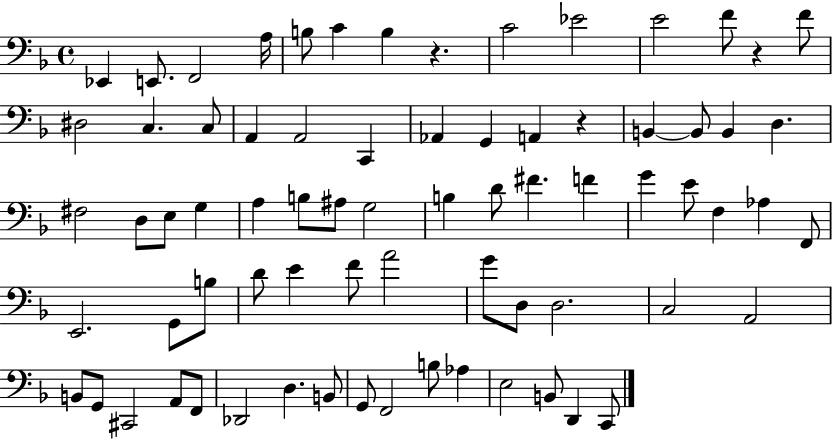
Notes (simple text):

Eb2/q E2/e. F2/h A3/s B3/e C4/q B3/q R/q. C4/h Eb4/h E4/h F4/e R/q F4/e D#3/h C3/q. C3/e A2/q A2/h C2/q Ab2/q G2/q A2/q R/q B2/q B2/e B2/q D3/q. F#3/h D3/e E3/e G3/q A3/q B3/e A#3/e G3/h B3/q D4/e F#4/q. F4/q G4/q E4/e F3/q Ab3/q F2/e E2/h. G2/e B3/e D4/e E4/q F4/e A4/h G4/e D3/e D3/h. C3/h A2/h B2/e G2/e C#2/h A2/e F2/e Db2/h D3/q. B2/e G2/e F2/h B3/e Ab3/q E3/h B2/e D2/q C2/e